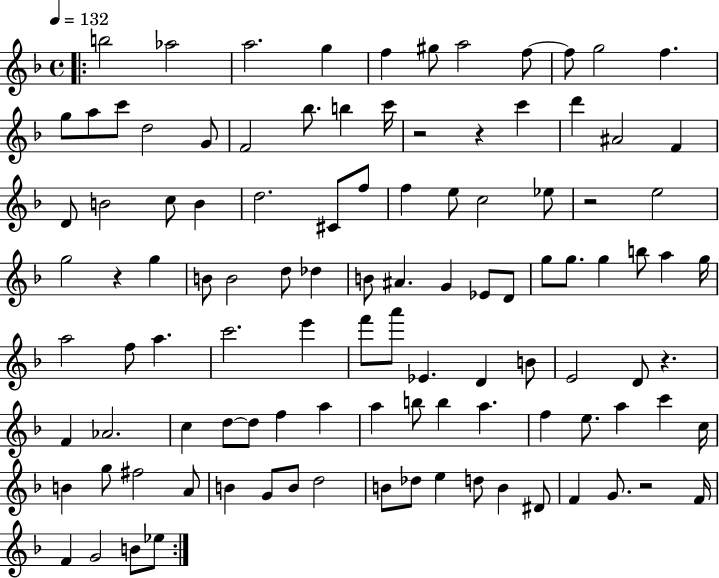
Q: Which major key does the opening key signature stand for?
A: F major